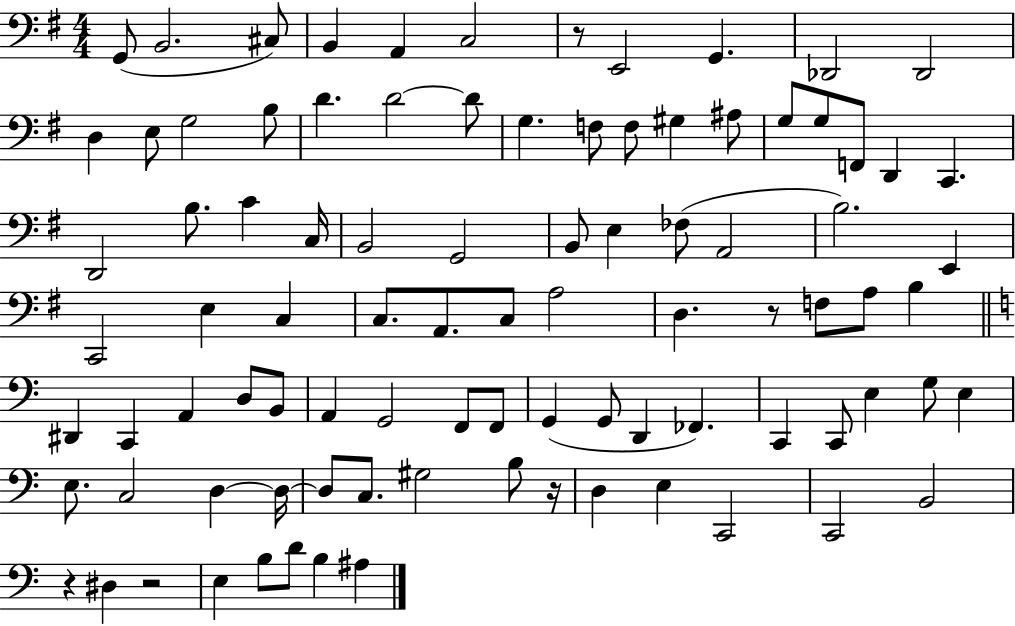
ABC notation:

X:1
T:
M:4/4
L:1/8
K:G clef=bass
(G,, B,,6 ^C,) | B,,2 A,,2 C,4 | z E,,4 G,,3 | _D,,4 _D,,4 |
D,2 E, G,4 B, | D3 D4- D | G,3 =F, =F, ^G,2 ^A, | G, G, =F,, D,,2 C,,3 |
D,,4 B,3/2 C2 C,/2 | B,,4 G,,4 | B,, E,2 (_F, A,,4 | B,6) E,,2 |
C,,4 E,2 C,2 | C,3/2 A,,3/2 C, A,4 | D,3 z =F, A, B,2 ||
K:Am clef=bass
^D,,2 C,,2 A,,2 =D, B,, | A,,2 G,,4 F,, F,, | (G,,2 G,, D,,2 _F,,3) | C,,2 C,, E,2 G, E,2 |
E,3/2 C,4 D,2- D,/2- | D, C,3/2 ^G,4 B, z/2 | D,2 E,2 C,,4 | C,,4 B,,4 |
z2 ^D,2 z4 | E,2 B, D B,2 ^A,2 |]